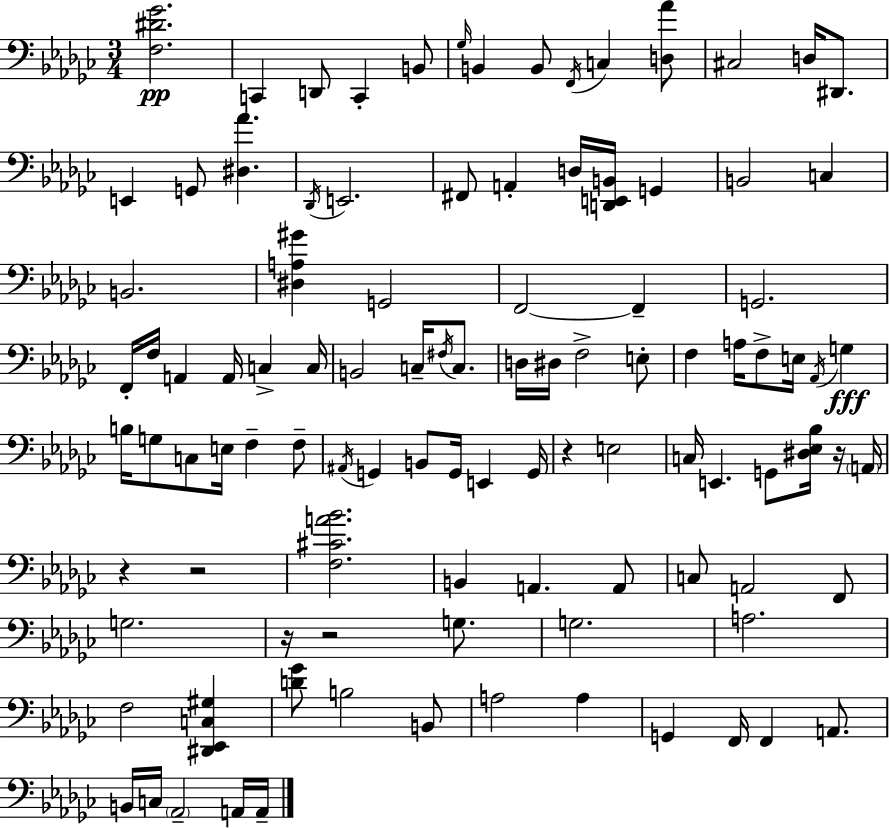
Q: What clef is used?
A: bass